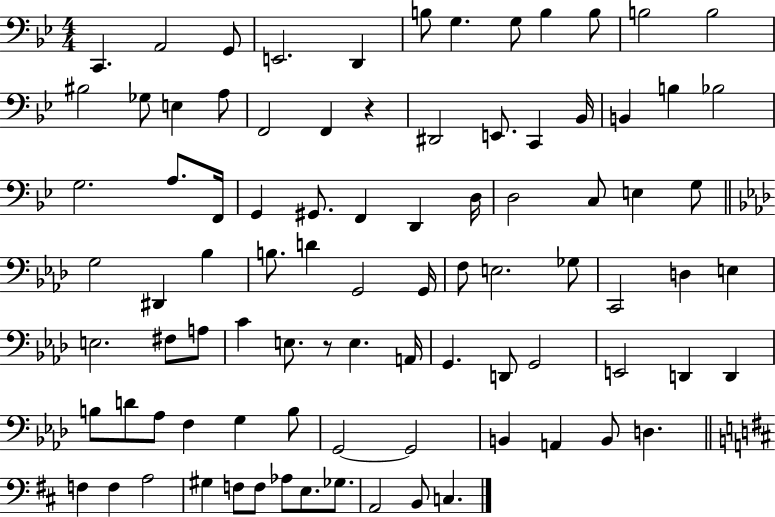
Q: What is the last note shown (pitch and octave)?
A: C3